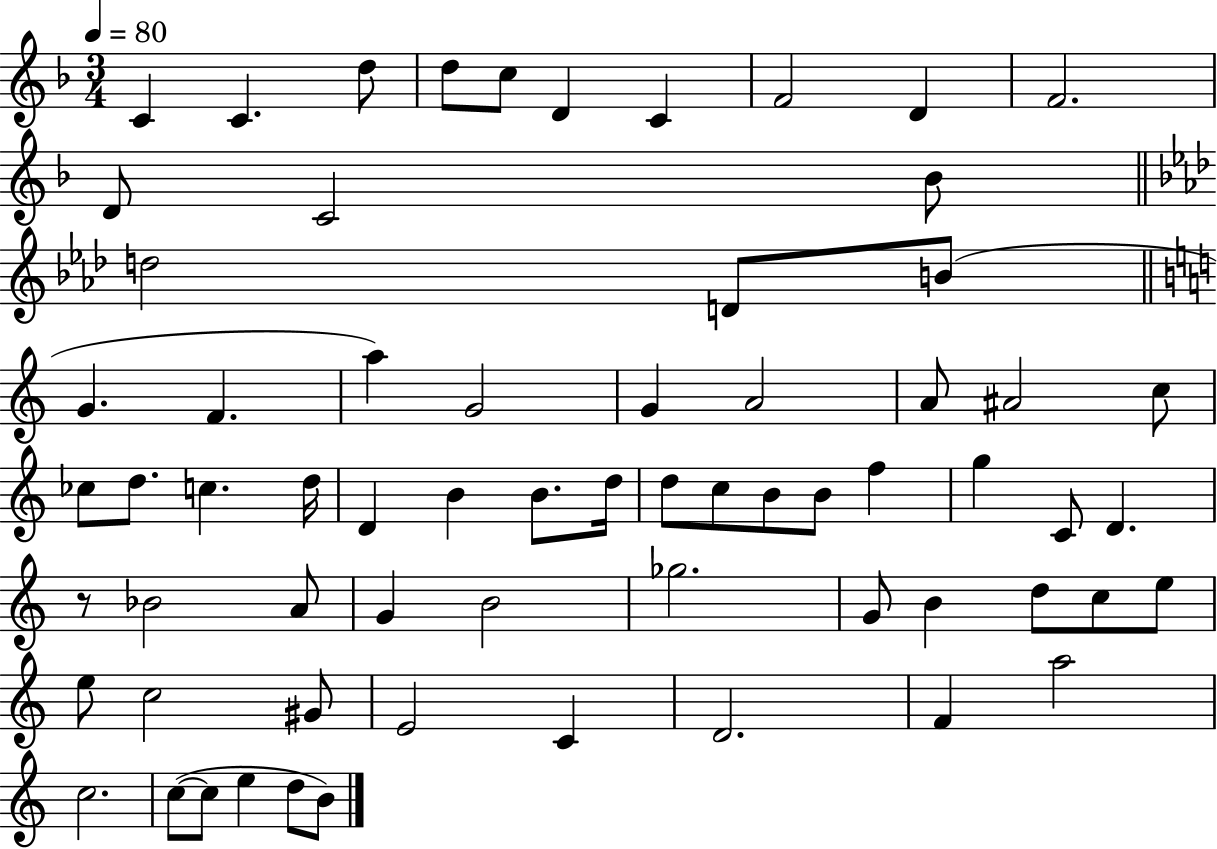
{
  \clef treble
  \numericTimeSignature
  \time 3/4
  \key f \major
  \tempo 4 = 80
  c'4 c'4. d''8 | d''8 c''8 d'4 c'4 | f'2 d'4 | f'2. | \break d'8 c'2 bes'8 | \bar "||" \break \key f \minor d''2 d'8 b'8( | \bar "||" \break \key a \minor g'4. f'4. | a''4) g'2 | g'4 a'2 | a'8 ais'2 c''8 | \break ces''8 d''8. c''4. d''16 | d'4 b'4 b'8. d''16 | d''8 c''8 b'8 b'8 f''4 | g''4 c'8 d'4. | \break r8 bes'2 a'8 | g'4 b'2 | ges''2. | g'8 b'4 d''8 c''8 e''8 | \break e''8 c''2 gis'8 | e'2 c'4 | d'2. | f'4 a''2 | \break c''2. | c''8~( c''8 e''4 d''8 b'8) | \bar "|."
}